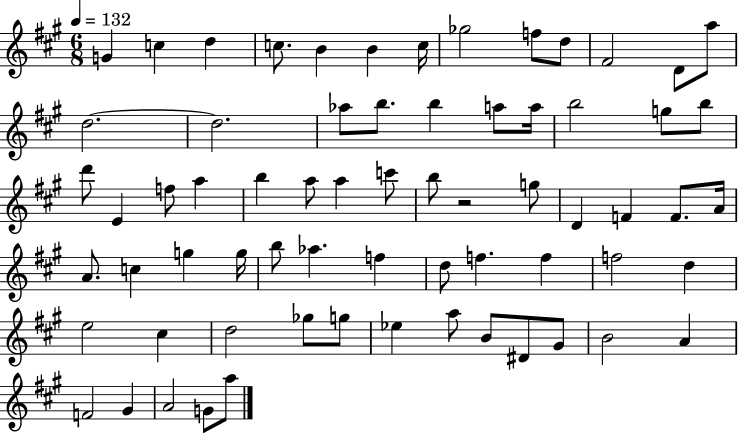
{
  \clef treble
  \numericTimeSignature
  \time 6/8
  \key a \major
  \tempo 4 = 132
  g'4 c''4 d''4 | c''8. b'4 b'4 c''16 | ges''2 f''8 d''8 | fis'2 d'8 a''8 | \break d''2.~ | d''2. | aes''8 b''8. b''4 a''8 a''16 | b''2 g''8 b''8 | \break d'''8 e'4 f''8 a''4 | b''4 a''8 a''4 c'''8 | b''8 r2 g''8 | d'4 f'4 f'8. a'16 | \break a'8. c''4 g''4 g''16 | b''8 aes''4. f''4 | d''8 f''4. f''4 | f''2 d''4 | \break e''2 cis''4 | d''2 ges''8 g''8 | ees''4 a''8 b'8 dis'8 gis'8 | b'2 a'4 | \break f'2 gis'4 | a'2 g'8 a''8 | \bar "|."
}